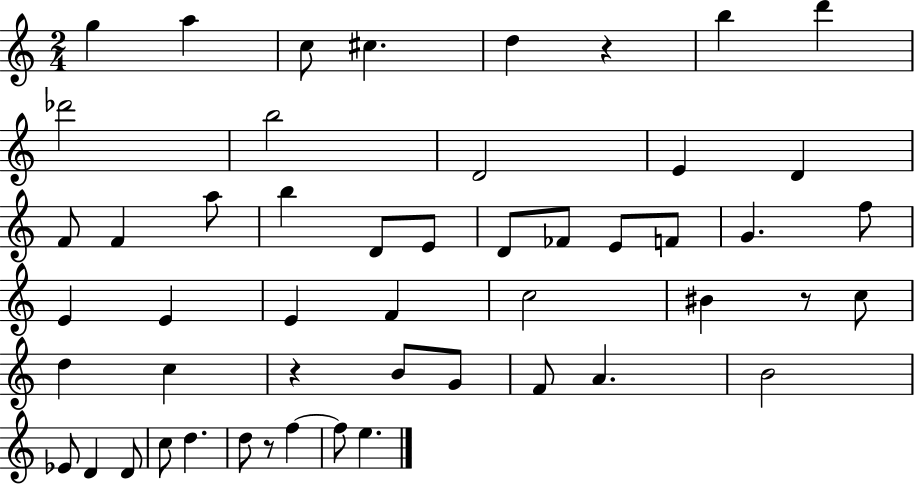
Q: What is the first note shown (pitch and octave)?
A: G5